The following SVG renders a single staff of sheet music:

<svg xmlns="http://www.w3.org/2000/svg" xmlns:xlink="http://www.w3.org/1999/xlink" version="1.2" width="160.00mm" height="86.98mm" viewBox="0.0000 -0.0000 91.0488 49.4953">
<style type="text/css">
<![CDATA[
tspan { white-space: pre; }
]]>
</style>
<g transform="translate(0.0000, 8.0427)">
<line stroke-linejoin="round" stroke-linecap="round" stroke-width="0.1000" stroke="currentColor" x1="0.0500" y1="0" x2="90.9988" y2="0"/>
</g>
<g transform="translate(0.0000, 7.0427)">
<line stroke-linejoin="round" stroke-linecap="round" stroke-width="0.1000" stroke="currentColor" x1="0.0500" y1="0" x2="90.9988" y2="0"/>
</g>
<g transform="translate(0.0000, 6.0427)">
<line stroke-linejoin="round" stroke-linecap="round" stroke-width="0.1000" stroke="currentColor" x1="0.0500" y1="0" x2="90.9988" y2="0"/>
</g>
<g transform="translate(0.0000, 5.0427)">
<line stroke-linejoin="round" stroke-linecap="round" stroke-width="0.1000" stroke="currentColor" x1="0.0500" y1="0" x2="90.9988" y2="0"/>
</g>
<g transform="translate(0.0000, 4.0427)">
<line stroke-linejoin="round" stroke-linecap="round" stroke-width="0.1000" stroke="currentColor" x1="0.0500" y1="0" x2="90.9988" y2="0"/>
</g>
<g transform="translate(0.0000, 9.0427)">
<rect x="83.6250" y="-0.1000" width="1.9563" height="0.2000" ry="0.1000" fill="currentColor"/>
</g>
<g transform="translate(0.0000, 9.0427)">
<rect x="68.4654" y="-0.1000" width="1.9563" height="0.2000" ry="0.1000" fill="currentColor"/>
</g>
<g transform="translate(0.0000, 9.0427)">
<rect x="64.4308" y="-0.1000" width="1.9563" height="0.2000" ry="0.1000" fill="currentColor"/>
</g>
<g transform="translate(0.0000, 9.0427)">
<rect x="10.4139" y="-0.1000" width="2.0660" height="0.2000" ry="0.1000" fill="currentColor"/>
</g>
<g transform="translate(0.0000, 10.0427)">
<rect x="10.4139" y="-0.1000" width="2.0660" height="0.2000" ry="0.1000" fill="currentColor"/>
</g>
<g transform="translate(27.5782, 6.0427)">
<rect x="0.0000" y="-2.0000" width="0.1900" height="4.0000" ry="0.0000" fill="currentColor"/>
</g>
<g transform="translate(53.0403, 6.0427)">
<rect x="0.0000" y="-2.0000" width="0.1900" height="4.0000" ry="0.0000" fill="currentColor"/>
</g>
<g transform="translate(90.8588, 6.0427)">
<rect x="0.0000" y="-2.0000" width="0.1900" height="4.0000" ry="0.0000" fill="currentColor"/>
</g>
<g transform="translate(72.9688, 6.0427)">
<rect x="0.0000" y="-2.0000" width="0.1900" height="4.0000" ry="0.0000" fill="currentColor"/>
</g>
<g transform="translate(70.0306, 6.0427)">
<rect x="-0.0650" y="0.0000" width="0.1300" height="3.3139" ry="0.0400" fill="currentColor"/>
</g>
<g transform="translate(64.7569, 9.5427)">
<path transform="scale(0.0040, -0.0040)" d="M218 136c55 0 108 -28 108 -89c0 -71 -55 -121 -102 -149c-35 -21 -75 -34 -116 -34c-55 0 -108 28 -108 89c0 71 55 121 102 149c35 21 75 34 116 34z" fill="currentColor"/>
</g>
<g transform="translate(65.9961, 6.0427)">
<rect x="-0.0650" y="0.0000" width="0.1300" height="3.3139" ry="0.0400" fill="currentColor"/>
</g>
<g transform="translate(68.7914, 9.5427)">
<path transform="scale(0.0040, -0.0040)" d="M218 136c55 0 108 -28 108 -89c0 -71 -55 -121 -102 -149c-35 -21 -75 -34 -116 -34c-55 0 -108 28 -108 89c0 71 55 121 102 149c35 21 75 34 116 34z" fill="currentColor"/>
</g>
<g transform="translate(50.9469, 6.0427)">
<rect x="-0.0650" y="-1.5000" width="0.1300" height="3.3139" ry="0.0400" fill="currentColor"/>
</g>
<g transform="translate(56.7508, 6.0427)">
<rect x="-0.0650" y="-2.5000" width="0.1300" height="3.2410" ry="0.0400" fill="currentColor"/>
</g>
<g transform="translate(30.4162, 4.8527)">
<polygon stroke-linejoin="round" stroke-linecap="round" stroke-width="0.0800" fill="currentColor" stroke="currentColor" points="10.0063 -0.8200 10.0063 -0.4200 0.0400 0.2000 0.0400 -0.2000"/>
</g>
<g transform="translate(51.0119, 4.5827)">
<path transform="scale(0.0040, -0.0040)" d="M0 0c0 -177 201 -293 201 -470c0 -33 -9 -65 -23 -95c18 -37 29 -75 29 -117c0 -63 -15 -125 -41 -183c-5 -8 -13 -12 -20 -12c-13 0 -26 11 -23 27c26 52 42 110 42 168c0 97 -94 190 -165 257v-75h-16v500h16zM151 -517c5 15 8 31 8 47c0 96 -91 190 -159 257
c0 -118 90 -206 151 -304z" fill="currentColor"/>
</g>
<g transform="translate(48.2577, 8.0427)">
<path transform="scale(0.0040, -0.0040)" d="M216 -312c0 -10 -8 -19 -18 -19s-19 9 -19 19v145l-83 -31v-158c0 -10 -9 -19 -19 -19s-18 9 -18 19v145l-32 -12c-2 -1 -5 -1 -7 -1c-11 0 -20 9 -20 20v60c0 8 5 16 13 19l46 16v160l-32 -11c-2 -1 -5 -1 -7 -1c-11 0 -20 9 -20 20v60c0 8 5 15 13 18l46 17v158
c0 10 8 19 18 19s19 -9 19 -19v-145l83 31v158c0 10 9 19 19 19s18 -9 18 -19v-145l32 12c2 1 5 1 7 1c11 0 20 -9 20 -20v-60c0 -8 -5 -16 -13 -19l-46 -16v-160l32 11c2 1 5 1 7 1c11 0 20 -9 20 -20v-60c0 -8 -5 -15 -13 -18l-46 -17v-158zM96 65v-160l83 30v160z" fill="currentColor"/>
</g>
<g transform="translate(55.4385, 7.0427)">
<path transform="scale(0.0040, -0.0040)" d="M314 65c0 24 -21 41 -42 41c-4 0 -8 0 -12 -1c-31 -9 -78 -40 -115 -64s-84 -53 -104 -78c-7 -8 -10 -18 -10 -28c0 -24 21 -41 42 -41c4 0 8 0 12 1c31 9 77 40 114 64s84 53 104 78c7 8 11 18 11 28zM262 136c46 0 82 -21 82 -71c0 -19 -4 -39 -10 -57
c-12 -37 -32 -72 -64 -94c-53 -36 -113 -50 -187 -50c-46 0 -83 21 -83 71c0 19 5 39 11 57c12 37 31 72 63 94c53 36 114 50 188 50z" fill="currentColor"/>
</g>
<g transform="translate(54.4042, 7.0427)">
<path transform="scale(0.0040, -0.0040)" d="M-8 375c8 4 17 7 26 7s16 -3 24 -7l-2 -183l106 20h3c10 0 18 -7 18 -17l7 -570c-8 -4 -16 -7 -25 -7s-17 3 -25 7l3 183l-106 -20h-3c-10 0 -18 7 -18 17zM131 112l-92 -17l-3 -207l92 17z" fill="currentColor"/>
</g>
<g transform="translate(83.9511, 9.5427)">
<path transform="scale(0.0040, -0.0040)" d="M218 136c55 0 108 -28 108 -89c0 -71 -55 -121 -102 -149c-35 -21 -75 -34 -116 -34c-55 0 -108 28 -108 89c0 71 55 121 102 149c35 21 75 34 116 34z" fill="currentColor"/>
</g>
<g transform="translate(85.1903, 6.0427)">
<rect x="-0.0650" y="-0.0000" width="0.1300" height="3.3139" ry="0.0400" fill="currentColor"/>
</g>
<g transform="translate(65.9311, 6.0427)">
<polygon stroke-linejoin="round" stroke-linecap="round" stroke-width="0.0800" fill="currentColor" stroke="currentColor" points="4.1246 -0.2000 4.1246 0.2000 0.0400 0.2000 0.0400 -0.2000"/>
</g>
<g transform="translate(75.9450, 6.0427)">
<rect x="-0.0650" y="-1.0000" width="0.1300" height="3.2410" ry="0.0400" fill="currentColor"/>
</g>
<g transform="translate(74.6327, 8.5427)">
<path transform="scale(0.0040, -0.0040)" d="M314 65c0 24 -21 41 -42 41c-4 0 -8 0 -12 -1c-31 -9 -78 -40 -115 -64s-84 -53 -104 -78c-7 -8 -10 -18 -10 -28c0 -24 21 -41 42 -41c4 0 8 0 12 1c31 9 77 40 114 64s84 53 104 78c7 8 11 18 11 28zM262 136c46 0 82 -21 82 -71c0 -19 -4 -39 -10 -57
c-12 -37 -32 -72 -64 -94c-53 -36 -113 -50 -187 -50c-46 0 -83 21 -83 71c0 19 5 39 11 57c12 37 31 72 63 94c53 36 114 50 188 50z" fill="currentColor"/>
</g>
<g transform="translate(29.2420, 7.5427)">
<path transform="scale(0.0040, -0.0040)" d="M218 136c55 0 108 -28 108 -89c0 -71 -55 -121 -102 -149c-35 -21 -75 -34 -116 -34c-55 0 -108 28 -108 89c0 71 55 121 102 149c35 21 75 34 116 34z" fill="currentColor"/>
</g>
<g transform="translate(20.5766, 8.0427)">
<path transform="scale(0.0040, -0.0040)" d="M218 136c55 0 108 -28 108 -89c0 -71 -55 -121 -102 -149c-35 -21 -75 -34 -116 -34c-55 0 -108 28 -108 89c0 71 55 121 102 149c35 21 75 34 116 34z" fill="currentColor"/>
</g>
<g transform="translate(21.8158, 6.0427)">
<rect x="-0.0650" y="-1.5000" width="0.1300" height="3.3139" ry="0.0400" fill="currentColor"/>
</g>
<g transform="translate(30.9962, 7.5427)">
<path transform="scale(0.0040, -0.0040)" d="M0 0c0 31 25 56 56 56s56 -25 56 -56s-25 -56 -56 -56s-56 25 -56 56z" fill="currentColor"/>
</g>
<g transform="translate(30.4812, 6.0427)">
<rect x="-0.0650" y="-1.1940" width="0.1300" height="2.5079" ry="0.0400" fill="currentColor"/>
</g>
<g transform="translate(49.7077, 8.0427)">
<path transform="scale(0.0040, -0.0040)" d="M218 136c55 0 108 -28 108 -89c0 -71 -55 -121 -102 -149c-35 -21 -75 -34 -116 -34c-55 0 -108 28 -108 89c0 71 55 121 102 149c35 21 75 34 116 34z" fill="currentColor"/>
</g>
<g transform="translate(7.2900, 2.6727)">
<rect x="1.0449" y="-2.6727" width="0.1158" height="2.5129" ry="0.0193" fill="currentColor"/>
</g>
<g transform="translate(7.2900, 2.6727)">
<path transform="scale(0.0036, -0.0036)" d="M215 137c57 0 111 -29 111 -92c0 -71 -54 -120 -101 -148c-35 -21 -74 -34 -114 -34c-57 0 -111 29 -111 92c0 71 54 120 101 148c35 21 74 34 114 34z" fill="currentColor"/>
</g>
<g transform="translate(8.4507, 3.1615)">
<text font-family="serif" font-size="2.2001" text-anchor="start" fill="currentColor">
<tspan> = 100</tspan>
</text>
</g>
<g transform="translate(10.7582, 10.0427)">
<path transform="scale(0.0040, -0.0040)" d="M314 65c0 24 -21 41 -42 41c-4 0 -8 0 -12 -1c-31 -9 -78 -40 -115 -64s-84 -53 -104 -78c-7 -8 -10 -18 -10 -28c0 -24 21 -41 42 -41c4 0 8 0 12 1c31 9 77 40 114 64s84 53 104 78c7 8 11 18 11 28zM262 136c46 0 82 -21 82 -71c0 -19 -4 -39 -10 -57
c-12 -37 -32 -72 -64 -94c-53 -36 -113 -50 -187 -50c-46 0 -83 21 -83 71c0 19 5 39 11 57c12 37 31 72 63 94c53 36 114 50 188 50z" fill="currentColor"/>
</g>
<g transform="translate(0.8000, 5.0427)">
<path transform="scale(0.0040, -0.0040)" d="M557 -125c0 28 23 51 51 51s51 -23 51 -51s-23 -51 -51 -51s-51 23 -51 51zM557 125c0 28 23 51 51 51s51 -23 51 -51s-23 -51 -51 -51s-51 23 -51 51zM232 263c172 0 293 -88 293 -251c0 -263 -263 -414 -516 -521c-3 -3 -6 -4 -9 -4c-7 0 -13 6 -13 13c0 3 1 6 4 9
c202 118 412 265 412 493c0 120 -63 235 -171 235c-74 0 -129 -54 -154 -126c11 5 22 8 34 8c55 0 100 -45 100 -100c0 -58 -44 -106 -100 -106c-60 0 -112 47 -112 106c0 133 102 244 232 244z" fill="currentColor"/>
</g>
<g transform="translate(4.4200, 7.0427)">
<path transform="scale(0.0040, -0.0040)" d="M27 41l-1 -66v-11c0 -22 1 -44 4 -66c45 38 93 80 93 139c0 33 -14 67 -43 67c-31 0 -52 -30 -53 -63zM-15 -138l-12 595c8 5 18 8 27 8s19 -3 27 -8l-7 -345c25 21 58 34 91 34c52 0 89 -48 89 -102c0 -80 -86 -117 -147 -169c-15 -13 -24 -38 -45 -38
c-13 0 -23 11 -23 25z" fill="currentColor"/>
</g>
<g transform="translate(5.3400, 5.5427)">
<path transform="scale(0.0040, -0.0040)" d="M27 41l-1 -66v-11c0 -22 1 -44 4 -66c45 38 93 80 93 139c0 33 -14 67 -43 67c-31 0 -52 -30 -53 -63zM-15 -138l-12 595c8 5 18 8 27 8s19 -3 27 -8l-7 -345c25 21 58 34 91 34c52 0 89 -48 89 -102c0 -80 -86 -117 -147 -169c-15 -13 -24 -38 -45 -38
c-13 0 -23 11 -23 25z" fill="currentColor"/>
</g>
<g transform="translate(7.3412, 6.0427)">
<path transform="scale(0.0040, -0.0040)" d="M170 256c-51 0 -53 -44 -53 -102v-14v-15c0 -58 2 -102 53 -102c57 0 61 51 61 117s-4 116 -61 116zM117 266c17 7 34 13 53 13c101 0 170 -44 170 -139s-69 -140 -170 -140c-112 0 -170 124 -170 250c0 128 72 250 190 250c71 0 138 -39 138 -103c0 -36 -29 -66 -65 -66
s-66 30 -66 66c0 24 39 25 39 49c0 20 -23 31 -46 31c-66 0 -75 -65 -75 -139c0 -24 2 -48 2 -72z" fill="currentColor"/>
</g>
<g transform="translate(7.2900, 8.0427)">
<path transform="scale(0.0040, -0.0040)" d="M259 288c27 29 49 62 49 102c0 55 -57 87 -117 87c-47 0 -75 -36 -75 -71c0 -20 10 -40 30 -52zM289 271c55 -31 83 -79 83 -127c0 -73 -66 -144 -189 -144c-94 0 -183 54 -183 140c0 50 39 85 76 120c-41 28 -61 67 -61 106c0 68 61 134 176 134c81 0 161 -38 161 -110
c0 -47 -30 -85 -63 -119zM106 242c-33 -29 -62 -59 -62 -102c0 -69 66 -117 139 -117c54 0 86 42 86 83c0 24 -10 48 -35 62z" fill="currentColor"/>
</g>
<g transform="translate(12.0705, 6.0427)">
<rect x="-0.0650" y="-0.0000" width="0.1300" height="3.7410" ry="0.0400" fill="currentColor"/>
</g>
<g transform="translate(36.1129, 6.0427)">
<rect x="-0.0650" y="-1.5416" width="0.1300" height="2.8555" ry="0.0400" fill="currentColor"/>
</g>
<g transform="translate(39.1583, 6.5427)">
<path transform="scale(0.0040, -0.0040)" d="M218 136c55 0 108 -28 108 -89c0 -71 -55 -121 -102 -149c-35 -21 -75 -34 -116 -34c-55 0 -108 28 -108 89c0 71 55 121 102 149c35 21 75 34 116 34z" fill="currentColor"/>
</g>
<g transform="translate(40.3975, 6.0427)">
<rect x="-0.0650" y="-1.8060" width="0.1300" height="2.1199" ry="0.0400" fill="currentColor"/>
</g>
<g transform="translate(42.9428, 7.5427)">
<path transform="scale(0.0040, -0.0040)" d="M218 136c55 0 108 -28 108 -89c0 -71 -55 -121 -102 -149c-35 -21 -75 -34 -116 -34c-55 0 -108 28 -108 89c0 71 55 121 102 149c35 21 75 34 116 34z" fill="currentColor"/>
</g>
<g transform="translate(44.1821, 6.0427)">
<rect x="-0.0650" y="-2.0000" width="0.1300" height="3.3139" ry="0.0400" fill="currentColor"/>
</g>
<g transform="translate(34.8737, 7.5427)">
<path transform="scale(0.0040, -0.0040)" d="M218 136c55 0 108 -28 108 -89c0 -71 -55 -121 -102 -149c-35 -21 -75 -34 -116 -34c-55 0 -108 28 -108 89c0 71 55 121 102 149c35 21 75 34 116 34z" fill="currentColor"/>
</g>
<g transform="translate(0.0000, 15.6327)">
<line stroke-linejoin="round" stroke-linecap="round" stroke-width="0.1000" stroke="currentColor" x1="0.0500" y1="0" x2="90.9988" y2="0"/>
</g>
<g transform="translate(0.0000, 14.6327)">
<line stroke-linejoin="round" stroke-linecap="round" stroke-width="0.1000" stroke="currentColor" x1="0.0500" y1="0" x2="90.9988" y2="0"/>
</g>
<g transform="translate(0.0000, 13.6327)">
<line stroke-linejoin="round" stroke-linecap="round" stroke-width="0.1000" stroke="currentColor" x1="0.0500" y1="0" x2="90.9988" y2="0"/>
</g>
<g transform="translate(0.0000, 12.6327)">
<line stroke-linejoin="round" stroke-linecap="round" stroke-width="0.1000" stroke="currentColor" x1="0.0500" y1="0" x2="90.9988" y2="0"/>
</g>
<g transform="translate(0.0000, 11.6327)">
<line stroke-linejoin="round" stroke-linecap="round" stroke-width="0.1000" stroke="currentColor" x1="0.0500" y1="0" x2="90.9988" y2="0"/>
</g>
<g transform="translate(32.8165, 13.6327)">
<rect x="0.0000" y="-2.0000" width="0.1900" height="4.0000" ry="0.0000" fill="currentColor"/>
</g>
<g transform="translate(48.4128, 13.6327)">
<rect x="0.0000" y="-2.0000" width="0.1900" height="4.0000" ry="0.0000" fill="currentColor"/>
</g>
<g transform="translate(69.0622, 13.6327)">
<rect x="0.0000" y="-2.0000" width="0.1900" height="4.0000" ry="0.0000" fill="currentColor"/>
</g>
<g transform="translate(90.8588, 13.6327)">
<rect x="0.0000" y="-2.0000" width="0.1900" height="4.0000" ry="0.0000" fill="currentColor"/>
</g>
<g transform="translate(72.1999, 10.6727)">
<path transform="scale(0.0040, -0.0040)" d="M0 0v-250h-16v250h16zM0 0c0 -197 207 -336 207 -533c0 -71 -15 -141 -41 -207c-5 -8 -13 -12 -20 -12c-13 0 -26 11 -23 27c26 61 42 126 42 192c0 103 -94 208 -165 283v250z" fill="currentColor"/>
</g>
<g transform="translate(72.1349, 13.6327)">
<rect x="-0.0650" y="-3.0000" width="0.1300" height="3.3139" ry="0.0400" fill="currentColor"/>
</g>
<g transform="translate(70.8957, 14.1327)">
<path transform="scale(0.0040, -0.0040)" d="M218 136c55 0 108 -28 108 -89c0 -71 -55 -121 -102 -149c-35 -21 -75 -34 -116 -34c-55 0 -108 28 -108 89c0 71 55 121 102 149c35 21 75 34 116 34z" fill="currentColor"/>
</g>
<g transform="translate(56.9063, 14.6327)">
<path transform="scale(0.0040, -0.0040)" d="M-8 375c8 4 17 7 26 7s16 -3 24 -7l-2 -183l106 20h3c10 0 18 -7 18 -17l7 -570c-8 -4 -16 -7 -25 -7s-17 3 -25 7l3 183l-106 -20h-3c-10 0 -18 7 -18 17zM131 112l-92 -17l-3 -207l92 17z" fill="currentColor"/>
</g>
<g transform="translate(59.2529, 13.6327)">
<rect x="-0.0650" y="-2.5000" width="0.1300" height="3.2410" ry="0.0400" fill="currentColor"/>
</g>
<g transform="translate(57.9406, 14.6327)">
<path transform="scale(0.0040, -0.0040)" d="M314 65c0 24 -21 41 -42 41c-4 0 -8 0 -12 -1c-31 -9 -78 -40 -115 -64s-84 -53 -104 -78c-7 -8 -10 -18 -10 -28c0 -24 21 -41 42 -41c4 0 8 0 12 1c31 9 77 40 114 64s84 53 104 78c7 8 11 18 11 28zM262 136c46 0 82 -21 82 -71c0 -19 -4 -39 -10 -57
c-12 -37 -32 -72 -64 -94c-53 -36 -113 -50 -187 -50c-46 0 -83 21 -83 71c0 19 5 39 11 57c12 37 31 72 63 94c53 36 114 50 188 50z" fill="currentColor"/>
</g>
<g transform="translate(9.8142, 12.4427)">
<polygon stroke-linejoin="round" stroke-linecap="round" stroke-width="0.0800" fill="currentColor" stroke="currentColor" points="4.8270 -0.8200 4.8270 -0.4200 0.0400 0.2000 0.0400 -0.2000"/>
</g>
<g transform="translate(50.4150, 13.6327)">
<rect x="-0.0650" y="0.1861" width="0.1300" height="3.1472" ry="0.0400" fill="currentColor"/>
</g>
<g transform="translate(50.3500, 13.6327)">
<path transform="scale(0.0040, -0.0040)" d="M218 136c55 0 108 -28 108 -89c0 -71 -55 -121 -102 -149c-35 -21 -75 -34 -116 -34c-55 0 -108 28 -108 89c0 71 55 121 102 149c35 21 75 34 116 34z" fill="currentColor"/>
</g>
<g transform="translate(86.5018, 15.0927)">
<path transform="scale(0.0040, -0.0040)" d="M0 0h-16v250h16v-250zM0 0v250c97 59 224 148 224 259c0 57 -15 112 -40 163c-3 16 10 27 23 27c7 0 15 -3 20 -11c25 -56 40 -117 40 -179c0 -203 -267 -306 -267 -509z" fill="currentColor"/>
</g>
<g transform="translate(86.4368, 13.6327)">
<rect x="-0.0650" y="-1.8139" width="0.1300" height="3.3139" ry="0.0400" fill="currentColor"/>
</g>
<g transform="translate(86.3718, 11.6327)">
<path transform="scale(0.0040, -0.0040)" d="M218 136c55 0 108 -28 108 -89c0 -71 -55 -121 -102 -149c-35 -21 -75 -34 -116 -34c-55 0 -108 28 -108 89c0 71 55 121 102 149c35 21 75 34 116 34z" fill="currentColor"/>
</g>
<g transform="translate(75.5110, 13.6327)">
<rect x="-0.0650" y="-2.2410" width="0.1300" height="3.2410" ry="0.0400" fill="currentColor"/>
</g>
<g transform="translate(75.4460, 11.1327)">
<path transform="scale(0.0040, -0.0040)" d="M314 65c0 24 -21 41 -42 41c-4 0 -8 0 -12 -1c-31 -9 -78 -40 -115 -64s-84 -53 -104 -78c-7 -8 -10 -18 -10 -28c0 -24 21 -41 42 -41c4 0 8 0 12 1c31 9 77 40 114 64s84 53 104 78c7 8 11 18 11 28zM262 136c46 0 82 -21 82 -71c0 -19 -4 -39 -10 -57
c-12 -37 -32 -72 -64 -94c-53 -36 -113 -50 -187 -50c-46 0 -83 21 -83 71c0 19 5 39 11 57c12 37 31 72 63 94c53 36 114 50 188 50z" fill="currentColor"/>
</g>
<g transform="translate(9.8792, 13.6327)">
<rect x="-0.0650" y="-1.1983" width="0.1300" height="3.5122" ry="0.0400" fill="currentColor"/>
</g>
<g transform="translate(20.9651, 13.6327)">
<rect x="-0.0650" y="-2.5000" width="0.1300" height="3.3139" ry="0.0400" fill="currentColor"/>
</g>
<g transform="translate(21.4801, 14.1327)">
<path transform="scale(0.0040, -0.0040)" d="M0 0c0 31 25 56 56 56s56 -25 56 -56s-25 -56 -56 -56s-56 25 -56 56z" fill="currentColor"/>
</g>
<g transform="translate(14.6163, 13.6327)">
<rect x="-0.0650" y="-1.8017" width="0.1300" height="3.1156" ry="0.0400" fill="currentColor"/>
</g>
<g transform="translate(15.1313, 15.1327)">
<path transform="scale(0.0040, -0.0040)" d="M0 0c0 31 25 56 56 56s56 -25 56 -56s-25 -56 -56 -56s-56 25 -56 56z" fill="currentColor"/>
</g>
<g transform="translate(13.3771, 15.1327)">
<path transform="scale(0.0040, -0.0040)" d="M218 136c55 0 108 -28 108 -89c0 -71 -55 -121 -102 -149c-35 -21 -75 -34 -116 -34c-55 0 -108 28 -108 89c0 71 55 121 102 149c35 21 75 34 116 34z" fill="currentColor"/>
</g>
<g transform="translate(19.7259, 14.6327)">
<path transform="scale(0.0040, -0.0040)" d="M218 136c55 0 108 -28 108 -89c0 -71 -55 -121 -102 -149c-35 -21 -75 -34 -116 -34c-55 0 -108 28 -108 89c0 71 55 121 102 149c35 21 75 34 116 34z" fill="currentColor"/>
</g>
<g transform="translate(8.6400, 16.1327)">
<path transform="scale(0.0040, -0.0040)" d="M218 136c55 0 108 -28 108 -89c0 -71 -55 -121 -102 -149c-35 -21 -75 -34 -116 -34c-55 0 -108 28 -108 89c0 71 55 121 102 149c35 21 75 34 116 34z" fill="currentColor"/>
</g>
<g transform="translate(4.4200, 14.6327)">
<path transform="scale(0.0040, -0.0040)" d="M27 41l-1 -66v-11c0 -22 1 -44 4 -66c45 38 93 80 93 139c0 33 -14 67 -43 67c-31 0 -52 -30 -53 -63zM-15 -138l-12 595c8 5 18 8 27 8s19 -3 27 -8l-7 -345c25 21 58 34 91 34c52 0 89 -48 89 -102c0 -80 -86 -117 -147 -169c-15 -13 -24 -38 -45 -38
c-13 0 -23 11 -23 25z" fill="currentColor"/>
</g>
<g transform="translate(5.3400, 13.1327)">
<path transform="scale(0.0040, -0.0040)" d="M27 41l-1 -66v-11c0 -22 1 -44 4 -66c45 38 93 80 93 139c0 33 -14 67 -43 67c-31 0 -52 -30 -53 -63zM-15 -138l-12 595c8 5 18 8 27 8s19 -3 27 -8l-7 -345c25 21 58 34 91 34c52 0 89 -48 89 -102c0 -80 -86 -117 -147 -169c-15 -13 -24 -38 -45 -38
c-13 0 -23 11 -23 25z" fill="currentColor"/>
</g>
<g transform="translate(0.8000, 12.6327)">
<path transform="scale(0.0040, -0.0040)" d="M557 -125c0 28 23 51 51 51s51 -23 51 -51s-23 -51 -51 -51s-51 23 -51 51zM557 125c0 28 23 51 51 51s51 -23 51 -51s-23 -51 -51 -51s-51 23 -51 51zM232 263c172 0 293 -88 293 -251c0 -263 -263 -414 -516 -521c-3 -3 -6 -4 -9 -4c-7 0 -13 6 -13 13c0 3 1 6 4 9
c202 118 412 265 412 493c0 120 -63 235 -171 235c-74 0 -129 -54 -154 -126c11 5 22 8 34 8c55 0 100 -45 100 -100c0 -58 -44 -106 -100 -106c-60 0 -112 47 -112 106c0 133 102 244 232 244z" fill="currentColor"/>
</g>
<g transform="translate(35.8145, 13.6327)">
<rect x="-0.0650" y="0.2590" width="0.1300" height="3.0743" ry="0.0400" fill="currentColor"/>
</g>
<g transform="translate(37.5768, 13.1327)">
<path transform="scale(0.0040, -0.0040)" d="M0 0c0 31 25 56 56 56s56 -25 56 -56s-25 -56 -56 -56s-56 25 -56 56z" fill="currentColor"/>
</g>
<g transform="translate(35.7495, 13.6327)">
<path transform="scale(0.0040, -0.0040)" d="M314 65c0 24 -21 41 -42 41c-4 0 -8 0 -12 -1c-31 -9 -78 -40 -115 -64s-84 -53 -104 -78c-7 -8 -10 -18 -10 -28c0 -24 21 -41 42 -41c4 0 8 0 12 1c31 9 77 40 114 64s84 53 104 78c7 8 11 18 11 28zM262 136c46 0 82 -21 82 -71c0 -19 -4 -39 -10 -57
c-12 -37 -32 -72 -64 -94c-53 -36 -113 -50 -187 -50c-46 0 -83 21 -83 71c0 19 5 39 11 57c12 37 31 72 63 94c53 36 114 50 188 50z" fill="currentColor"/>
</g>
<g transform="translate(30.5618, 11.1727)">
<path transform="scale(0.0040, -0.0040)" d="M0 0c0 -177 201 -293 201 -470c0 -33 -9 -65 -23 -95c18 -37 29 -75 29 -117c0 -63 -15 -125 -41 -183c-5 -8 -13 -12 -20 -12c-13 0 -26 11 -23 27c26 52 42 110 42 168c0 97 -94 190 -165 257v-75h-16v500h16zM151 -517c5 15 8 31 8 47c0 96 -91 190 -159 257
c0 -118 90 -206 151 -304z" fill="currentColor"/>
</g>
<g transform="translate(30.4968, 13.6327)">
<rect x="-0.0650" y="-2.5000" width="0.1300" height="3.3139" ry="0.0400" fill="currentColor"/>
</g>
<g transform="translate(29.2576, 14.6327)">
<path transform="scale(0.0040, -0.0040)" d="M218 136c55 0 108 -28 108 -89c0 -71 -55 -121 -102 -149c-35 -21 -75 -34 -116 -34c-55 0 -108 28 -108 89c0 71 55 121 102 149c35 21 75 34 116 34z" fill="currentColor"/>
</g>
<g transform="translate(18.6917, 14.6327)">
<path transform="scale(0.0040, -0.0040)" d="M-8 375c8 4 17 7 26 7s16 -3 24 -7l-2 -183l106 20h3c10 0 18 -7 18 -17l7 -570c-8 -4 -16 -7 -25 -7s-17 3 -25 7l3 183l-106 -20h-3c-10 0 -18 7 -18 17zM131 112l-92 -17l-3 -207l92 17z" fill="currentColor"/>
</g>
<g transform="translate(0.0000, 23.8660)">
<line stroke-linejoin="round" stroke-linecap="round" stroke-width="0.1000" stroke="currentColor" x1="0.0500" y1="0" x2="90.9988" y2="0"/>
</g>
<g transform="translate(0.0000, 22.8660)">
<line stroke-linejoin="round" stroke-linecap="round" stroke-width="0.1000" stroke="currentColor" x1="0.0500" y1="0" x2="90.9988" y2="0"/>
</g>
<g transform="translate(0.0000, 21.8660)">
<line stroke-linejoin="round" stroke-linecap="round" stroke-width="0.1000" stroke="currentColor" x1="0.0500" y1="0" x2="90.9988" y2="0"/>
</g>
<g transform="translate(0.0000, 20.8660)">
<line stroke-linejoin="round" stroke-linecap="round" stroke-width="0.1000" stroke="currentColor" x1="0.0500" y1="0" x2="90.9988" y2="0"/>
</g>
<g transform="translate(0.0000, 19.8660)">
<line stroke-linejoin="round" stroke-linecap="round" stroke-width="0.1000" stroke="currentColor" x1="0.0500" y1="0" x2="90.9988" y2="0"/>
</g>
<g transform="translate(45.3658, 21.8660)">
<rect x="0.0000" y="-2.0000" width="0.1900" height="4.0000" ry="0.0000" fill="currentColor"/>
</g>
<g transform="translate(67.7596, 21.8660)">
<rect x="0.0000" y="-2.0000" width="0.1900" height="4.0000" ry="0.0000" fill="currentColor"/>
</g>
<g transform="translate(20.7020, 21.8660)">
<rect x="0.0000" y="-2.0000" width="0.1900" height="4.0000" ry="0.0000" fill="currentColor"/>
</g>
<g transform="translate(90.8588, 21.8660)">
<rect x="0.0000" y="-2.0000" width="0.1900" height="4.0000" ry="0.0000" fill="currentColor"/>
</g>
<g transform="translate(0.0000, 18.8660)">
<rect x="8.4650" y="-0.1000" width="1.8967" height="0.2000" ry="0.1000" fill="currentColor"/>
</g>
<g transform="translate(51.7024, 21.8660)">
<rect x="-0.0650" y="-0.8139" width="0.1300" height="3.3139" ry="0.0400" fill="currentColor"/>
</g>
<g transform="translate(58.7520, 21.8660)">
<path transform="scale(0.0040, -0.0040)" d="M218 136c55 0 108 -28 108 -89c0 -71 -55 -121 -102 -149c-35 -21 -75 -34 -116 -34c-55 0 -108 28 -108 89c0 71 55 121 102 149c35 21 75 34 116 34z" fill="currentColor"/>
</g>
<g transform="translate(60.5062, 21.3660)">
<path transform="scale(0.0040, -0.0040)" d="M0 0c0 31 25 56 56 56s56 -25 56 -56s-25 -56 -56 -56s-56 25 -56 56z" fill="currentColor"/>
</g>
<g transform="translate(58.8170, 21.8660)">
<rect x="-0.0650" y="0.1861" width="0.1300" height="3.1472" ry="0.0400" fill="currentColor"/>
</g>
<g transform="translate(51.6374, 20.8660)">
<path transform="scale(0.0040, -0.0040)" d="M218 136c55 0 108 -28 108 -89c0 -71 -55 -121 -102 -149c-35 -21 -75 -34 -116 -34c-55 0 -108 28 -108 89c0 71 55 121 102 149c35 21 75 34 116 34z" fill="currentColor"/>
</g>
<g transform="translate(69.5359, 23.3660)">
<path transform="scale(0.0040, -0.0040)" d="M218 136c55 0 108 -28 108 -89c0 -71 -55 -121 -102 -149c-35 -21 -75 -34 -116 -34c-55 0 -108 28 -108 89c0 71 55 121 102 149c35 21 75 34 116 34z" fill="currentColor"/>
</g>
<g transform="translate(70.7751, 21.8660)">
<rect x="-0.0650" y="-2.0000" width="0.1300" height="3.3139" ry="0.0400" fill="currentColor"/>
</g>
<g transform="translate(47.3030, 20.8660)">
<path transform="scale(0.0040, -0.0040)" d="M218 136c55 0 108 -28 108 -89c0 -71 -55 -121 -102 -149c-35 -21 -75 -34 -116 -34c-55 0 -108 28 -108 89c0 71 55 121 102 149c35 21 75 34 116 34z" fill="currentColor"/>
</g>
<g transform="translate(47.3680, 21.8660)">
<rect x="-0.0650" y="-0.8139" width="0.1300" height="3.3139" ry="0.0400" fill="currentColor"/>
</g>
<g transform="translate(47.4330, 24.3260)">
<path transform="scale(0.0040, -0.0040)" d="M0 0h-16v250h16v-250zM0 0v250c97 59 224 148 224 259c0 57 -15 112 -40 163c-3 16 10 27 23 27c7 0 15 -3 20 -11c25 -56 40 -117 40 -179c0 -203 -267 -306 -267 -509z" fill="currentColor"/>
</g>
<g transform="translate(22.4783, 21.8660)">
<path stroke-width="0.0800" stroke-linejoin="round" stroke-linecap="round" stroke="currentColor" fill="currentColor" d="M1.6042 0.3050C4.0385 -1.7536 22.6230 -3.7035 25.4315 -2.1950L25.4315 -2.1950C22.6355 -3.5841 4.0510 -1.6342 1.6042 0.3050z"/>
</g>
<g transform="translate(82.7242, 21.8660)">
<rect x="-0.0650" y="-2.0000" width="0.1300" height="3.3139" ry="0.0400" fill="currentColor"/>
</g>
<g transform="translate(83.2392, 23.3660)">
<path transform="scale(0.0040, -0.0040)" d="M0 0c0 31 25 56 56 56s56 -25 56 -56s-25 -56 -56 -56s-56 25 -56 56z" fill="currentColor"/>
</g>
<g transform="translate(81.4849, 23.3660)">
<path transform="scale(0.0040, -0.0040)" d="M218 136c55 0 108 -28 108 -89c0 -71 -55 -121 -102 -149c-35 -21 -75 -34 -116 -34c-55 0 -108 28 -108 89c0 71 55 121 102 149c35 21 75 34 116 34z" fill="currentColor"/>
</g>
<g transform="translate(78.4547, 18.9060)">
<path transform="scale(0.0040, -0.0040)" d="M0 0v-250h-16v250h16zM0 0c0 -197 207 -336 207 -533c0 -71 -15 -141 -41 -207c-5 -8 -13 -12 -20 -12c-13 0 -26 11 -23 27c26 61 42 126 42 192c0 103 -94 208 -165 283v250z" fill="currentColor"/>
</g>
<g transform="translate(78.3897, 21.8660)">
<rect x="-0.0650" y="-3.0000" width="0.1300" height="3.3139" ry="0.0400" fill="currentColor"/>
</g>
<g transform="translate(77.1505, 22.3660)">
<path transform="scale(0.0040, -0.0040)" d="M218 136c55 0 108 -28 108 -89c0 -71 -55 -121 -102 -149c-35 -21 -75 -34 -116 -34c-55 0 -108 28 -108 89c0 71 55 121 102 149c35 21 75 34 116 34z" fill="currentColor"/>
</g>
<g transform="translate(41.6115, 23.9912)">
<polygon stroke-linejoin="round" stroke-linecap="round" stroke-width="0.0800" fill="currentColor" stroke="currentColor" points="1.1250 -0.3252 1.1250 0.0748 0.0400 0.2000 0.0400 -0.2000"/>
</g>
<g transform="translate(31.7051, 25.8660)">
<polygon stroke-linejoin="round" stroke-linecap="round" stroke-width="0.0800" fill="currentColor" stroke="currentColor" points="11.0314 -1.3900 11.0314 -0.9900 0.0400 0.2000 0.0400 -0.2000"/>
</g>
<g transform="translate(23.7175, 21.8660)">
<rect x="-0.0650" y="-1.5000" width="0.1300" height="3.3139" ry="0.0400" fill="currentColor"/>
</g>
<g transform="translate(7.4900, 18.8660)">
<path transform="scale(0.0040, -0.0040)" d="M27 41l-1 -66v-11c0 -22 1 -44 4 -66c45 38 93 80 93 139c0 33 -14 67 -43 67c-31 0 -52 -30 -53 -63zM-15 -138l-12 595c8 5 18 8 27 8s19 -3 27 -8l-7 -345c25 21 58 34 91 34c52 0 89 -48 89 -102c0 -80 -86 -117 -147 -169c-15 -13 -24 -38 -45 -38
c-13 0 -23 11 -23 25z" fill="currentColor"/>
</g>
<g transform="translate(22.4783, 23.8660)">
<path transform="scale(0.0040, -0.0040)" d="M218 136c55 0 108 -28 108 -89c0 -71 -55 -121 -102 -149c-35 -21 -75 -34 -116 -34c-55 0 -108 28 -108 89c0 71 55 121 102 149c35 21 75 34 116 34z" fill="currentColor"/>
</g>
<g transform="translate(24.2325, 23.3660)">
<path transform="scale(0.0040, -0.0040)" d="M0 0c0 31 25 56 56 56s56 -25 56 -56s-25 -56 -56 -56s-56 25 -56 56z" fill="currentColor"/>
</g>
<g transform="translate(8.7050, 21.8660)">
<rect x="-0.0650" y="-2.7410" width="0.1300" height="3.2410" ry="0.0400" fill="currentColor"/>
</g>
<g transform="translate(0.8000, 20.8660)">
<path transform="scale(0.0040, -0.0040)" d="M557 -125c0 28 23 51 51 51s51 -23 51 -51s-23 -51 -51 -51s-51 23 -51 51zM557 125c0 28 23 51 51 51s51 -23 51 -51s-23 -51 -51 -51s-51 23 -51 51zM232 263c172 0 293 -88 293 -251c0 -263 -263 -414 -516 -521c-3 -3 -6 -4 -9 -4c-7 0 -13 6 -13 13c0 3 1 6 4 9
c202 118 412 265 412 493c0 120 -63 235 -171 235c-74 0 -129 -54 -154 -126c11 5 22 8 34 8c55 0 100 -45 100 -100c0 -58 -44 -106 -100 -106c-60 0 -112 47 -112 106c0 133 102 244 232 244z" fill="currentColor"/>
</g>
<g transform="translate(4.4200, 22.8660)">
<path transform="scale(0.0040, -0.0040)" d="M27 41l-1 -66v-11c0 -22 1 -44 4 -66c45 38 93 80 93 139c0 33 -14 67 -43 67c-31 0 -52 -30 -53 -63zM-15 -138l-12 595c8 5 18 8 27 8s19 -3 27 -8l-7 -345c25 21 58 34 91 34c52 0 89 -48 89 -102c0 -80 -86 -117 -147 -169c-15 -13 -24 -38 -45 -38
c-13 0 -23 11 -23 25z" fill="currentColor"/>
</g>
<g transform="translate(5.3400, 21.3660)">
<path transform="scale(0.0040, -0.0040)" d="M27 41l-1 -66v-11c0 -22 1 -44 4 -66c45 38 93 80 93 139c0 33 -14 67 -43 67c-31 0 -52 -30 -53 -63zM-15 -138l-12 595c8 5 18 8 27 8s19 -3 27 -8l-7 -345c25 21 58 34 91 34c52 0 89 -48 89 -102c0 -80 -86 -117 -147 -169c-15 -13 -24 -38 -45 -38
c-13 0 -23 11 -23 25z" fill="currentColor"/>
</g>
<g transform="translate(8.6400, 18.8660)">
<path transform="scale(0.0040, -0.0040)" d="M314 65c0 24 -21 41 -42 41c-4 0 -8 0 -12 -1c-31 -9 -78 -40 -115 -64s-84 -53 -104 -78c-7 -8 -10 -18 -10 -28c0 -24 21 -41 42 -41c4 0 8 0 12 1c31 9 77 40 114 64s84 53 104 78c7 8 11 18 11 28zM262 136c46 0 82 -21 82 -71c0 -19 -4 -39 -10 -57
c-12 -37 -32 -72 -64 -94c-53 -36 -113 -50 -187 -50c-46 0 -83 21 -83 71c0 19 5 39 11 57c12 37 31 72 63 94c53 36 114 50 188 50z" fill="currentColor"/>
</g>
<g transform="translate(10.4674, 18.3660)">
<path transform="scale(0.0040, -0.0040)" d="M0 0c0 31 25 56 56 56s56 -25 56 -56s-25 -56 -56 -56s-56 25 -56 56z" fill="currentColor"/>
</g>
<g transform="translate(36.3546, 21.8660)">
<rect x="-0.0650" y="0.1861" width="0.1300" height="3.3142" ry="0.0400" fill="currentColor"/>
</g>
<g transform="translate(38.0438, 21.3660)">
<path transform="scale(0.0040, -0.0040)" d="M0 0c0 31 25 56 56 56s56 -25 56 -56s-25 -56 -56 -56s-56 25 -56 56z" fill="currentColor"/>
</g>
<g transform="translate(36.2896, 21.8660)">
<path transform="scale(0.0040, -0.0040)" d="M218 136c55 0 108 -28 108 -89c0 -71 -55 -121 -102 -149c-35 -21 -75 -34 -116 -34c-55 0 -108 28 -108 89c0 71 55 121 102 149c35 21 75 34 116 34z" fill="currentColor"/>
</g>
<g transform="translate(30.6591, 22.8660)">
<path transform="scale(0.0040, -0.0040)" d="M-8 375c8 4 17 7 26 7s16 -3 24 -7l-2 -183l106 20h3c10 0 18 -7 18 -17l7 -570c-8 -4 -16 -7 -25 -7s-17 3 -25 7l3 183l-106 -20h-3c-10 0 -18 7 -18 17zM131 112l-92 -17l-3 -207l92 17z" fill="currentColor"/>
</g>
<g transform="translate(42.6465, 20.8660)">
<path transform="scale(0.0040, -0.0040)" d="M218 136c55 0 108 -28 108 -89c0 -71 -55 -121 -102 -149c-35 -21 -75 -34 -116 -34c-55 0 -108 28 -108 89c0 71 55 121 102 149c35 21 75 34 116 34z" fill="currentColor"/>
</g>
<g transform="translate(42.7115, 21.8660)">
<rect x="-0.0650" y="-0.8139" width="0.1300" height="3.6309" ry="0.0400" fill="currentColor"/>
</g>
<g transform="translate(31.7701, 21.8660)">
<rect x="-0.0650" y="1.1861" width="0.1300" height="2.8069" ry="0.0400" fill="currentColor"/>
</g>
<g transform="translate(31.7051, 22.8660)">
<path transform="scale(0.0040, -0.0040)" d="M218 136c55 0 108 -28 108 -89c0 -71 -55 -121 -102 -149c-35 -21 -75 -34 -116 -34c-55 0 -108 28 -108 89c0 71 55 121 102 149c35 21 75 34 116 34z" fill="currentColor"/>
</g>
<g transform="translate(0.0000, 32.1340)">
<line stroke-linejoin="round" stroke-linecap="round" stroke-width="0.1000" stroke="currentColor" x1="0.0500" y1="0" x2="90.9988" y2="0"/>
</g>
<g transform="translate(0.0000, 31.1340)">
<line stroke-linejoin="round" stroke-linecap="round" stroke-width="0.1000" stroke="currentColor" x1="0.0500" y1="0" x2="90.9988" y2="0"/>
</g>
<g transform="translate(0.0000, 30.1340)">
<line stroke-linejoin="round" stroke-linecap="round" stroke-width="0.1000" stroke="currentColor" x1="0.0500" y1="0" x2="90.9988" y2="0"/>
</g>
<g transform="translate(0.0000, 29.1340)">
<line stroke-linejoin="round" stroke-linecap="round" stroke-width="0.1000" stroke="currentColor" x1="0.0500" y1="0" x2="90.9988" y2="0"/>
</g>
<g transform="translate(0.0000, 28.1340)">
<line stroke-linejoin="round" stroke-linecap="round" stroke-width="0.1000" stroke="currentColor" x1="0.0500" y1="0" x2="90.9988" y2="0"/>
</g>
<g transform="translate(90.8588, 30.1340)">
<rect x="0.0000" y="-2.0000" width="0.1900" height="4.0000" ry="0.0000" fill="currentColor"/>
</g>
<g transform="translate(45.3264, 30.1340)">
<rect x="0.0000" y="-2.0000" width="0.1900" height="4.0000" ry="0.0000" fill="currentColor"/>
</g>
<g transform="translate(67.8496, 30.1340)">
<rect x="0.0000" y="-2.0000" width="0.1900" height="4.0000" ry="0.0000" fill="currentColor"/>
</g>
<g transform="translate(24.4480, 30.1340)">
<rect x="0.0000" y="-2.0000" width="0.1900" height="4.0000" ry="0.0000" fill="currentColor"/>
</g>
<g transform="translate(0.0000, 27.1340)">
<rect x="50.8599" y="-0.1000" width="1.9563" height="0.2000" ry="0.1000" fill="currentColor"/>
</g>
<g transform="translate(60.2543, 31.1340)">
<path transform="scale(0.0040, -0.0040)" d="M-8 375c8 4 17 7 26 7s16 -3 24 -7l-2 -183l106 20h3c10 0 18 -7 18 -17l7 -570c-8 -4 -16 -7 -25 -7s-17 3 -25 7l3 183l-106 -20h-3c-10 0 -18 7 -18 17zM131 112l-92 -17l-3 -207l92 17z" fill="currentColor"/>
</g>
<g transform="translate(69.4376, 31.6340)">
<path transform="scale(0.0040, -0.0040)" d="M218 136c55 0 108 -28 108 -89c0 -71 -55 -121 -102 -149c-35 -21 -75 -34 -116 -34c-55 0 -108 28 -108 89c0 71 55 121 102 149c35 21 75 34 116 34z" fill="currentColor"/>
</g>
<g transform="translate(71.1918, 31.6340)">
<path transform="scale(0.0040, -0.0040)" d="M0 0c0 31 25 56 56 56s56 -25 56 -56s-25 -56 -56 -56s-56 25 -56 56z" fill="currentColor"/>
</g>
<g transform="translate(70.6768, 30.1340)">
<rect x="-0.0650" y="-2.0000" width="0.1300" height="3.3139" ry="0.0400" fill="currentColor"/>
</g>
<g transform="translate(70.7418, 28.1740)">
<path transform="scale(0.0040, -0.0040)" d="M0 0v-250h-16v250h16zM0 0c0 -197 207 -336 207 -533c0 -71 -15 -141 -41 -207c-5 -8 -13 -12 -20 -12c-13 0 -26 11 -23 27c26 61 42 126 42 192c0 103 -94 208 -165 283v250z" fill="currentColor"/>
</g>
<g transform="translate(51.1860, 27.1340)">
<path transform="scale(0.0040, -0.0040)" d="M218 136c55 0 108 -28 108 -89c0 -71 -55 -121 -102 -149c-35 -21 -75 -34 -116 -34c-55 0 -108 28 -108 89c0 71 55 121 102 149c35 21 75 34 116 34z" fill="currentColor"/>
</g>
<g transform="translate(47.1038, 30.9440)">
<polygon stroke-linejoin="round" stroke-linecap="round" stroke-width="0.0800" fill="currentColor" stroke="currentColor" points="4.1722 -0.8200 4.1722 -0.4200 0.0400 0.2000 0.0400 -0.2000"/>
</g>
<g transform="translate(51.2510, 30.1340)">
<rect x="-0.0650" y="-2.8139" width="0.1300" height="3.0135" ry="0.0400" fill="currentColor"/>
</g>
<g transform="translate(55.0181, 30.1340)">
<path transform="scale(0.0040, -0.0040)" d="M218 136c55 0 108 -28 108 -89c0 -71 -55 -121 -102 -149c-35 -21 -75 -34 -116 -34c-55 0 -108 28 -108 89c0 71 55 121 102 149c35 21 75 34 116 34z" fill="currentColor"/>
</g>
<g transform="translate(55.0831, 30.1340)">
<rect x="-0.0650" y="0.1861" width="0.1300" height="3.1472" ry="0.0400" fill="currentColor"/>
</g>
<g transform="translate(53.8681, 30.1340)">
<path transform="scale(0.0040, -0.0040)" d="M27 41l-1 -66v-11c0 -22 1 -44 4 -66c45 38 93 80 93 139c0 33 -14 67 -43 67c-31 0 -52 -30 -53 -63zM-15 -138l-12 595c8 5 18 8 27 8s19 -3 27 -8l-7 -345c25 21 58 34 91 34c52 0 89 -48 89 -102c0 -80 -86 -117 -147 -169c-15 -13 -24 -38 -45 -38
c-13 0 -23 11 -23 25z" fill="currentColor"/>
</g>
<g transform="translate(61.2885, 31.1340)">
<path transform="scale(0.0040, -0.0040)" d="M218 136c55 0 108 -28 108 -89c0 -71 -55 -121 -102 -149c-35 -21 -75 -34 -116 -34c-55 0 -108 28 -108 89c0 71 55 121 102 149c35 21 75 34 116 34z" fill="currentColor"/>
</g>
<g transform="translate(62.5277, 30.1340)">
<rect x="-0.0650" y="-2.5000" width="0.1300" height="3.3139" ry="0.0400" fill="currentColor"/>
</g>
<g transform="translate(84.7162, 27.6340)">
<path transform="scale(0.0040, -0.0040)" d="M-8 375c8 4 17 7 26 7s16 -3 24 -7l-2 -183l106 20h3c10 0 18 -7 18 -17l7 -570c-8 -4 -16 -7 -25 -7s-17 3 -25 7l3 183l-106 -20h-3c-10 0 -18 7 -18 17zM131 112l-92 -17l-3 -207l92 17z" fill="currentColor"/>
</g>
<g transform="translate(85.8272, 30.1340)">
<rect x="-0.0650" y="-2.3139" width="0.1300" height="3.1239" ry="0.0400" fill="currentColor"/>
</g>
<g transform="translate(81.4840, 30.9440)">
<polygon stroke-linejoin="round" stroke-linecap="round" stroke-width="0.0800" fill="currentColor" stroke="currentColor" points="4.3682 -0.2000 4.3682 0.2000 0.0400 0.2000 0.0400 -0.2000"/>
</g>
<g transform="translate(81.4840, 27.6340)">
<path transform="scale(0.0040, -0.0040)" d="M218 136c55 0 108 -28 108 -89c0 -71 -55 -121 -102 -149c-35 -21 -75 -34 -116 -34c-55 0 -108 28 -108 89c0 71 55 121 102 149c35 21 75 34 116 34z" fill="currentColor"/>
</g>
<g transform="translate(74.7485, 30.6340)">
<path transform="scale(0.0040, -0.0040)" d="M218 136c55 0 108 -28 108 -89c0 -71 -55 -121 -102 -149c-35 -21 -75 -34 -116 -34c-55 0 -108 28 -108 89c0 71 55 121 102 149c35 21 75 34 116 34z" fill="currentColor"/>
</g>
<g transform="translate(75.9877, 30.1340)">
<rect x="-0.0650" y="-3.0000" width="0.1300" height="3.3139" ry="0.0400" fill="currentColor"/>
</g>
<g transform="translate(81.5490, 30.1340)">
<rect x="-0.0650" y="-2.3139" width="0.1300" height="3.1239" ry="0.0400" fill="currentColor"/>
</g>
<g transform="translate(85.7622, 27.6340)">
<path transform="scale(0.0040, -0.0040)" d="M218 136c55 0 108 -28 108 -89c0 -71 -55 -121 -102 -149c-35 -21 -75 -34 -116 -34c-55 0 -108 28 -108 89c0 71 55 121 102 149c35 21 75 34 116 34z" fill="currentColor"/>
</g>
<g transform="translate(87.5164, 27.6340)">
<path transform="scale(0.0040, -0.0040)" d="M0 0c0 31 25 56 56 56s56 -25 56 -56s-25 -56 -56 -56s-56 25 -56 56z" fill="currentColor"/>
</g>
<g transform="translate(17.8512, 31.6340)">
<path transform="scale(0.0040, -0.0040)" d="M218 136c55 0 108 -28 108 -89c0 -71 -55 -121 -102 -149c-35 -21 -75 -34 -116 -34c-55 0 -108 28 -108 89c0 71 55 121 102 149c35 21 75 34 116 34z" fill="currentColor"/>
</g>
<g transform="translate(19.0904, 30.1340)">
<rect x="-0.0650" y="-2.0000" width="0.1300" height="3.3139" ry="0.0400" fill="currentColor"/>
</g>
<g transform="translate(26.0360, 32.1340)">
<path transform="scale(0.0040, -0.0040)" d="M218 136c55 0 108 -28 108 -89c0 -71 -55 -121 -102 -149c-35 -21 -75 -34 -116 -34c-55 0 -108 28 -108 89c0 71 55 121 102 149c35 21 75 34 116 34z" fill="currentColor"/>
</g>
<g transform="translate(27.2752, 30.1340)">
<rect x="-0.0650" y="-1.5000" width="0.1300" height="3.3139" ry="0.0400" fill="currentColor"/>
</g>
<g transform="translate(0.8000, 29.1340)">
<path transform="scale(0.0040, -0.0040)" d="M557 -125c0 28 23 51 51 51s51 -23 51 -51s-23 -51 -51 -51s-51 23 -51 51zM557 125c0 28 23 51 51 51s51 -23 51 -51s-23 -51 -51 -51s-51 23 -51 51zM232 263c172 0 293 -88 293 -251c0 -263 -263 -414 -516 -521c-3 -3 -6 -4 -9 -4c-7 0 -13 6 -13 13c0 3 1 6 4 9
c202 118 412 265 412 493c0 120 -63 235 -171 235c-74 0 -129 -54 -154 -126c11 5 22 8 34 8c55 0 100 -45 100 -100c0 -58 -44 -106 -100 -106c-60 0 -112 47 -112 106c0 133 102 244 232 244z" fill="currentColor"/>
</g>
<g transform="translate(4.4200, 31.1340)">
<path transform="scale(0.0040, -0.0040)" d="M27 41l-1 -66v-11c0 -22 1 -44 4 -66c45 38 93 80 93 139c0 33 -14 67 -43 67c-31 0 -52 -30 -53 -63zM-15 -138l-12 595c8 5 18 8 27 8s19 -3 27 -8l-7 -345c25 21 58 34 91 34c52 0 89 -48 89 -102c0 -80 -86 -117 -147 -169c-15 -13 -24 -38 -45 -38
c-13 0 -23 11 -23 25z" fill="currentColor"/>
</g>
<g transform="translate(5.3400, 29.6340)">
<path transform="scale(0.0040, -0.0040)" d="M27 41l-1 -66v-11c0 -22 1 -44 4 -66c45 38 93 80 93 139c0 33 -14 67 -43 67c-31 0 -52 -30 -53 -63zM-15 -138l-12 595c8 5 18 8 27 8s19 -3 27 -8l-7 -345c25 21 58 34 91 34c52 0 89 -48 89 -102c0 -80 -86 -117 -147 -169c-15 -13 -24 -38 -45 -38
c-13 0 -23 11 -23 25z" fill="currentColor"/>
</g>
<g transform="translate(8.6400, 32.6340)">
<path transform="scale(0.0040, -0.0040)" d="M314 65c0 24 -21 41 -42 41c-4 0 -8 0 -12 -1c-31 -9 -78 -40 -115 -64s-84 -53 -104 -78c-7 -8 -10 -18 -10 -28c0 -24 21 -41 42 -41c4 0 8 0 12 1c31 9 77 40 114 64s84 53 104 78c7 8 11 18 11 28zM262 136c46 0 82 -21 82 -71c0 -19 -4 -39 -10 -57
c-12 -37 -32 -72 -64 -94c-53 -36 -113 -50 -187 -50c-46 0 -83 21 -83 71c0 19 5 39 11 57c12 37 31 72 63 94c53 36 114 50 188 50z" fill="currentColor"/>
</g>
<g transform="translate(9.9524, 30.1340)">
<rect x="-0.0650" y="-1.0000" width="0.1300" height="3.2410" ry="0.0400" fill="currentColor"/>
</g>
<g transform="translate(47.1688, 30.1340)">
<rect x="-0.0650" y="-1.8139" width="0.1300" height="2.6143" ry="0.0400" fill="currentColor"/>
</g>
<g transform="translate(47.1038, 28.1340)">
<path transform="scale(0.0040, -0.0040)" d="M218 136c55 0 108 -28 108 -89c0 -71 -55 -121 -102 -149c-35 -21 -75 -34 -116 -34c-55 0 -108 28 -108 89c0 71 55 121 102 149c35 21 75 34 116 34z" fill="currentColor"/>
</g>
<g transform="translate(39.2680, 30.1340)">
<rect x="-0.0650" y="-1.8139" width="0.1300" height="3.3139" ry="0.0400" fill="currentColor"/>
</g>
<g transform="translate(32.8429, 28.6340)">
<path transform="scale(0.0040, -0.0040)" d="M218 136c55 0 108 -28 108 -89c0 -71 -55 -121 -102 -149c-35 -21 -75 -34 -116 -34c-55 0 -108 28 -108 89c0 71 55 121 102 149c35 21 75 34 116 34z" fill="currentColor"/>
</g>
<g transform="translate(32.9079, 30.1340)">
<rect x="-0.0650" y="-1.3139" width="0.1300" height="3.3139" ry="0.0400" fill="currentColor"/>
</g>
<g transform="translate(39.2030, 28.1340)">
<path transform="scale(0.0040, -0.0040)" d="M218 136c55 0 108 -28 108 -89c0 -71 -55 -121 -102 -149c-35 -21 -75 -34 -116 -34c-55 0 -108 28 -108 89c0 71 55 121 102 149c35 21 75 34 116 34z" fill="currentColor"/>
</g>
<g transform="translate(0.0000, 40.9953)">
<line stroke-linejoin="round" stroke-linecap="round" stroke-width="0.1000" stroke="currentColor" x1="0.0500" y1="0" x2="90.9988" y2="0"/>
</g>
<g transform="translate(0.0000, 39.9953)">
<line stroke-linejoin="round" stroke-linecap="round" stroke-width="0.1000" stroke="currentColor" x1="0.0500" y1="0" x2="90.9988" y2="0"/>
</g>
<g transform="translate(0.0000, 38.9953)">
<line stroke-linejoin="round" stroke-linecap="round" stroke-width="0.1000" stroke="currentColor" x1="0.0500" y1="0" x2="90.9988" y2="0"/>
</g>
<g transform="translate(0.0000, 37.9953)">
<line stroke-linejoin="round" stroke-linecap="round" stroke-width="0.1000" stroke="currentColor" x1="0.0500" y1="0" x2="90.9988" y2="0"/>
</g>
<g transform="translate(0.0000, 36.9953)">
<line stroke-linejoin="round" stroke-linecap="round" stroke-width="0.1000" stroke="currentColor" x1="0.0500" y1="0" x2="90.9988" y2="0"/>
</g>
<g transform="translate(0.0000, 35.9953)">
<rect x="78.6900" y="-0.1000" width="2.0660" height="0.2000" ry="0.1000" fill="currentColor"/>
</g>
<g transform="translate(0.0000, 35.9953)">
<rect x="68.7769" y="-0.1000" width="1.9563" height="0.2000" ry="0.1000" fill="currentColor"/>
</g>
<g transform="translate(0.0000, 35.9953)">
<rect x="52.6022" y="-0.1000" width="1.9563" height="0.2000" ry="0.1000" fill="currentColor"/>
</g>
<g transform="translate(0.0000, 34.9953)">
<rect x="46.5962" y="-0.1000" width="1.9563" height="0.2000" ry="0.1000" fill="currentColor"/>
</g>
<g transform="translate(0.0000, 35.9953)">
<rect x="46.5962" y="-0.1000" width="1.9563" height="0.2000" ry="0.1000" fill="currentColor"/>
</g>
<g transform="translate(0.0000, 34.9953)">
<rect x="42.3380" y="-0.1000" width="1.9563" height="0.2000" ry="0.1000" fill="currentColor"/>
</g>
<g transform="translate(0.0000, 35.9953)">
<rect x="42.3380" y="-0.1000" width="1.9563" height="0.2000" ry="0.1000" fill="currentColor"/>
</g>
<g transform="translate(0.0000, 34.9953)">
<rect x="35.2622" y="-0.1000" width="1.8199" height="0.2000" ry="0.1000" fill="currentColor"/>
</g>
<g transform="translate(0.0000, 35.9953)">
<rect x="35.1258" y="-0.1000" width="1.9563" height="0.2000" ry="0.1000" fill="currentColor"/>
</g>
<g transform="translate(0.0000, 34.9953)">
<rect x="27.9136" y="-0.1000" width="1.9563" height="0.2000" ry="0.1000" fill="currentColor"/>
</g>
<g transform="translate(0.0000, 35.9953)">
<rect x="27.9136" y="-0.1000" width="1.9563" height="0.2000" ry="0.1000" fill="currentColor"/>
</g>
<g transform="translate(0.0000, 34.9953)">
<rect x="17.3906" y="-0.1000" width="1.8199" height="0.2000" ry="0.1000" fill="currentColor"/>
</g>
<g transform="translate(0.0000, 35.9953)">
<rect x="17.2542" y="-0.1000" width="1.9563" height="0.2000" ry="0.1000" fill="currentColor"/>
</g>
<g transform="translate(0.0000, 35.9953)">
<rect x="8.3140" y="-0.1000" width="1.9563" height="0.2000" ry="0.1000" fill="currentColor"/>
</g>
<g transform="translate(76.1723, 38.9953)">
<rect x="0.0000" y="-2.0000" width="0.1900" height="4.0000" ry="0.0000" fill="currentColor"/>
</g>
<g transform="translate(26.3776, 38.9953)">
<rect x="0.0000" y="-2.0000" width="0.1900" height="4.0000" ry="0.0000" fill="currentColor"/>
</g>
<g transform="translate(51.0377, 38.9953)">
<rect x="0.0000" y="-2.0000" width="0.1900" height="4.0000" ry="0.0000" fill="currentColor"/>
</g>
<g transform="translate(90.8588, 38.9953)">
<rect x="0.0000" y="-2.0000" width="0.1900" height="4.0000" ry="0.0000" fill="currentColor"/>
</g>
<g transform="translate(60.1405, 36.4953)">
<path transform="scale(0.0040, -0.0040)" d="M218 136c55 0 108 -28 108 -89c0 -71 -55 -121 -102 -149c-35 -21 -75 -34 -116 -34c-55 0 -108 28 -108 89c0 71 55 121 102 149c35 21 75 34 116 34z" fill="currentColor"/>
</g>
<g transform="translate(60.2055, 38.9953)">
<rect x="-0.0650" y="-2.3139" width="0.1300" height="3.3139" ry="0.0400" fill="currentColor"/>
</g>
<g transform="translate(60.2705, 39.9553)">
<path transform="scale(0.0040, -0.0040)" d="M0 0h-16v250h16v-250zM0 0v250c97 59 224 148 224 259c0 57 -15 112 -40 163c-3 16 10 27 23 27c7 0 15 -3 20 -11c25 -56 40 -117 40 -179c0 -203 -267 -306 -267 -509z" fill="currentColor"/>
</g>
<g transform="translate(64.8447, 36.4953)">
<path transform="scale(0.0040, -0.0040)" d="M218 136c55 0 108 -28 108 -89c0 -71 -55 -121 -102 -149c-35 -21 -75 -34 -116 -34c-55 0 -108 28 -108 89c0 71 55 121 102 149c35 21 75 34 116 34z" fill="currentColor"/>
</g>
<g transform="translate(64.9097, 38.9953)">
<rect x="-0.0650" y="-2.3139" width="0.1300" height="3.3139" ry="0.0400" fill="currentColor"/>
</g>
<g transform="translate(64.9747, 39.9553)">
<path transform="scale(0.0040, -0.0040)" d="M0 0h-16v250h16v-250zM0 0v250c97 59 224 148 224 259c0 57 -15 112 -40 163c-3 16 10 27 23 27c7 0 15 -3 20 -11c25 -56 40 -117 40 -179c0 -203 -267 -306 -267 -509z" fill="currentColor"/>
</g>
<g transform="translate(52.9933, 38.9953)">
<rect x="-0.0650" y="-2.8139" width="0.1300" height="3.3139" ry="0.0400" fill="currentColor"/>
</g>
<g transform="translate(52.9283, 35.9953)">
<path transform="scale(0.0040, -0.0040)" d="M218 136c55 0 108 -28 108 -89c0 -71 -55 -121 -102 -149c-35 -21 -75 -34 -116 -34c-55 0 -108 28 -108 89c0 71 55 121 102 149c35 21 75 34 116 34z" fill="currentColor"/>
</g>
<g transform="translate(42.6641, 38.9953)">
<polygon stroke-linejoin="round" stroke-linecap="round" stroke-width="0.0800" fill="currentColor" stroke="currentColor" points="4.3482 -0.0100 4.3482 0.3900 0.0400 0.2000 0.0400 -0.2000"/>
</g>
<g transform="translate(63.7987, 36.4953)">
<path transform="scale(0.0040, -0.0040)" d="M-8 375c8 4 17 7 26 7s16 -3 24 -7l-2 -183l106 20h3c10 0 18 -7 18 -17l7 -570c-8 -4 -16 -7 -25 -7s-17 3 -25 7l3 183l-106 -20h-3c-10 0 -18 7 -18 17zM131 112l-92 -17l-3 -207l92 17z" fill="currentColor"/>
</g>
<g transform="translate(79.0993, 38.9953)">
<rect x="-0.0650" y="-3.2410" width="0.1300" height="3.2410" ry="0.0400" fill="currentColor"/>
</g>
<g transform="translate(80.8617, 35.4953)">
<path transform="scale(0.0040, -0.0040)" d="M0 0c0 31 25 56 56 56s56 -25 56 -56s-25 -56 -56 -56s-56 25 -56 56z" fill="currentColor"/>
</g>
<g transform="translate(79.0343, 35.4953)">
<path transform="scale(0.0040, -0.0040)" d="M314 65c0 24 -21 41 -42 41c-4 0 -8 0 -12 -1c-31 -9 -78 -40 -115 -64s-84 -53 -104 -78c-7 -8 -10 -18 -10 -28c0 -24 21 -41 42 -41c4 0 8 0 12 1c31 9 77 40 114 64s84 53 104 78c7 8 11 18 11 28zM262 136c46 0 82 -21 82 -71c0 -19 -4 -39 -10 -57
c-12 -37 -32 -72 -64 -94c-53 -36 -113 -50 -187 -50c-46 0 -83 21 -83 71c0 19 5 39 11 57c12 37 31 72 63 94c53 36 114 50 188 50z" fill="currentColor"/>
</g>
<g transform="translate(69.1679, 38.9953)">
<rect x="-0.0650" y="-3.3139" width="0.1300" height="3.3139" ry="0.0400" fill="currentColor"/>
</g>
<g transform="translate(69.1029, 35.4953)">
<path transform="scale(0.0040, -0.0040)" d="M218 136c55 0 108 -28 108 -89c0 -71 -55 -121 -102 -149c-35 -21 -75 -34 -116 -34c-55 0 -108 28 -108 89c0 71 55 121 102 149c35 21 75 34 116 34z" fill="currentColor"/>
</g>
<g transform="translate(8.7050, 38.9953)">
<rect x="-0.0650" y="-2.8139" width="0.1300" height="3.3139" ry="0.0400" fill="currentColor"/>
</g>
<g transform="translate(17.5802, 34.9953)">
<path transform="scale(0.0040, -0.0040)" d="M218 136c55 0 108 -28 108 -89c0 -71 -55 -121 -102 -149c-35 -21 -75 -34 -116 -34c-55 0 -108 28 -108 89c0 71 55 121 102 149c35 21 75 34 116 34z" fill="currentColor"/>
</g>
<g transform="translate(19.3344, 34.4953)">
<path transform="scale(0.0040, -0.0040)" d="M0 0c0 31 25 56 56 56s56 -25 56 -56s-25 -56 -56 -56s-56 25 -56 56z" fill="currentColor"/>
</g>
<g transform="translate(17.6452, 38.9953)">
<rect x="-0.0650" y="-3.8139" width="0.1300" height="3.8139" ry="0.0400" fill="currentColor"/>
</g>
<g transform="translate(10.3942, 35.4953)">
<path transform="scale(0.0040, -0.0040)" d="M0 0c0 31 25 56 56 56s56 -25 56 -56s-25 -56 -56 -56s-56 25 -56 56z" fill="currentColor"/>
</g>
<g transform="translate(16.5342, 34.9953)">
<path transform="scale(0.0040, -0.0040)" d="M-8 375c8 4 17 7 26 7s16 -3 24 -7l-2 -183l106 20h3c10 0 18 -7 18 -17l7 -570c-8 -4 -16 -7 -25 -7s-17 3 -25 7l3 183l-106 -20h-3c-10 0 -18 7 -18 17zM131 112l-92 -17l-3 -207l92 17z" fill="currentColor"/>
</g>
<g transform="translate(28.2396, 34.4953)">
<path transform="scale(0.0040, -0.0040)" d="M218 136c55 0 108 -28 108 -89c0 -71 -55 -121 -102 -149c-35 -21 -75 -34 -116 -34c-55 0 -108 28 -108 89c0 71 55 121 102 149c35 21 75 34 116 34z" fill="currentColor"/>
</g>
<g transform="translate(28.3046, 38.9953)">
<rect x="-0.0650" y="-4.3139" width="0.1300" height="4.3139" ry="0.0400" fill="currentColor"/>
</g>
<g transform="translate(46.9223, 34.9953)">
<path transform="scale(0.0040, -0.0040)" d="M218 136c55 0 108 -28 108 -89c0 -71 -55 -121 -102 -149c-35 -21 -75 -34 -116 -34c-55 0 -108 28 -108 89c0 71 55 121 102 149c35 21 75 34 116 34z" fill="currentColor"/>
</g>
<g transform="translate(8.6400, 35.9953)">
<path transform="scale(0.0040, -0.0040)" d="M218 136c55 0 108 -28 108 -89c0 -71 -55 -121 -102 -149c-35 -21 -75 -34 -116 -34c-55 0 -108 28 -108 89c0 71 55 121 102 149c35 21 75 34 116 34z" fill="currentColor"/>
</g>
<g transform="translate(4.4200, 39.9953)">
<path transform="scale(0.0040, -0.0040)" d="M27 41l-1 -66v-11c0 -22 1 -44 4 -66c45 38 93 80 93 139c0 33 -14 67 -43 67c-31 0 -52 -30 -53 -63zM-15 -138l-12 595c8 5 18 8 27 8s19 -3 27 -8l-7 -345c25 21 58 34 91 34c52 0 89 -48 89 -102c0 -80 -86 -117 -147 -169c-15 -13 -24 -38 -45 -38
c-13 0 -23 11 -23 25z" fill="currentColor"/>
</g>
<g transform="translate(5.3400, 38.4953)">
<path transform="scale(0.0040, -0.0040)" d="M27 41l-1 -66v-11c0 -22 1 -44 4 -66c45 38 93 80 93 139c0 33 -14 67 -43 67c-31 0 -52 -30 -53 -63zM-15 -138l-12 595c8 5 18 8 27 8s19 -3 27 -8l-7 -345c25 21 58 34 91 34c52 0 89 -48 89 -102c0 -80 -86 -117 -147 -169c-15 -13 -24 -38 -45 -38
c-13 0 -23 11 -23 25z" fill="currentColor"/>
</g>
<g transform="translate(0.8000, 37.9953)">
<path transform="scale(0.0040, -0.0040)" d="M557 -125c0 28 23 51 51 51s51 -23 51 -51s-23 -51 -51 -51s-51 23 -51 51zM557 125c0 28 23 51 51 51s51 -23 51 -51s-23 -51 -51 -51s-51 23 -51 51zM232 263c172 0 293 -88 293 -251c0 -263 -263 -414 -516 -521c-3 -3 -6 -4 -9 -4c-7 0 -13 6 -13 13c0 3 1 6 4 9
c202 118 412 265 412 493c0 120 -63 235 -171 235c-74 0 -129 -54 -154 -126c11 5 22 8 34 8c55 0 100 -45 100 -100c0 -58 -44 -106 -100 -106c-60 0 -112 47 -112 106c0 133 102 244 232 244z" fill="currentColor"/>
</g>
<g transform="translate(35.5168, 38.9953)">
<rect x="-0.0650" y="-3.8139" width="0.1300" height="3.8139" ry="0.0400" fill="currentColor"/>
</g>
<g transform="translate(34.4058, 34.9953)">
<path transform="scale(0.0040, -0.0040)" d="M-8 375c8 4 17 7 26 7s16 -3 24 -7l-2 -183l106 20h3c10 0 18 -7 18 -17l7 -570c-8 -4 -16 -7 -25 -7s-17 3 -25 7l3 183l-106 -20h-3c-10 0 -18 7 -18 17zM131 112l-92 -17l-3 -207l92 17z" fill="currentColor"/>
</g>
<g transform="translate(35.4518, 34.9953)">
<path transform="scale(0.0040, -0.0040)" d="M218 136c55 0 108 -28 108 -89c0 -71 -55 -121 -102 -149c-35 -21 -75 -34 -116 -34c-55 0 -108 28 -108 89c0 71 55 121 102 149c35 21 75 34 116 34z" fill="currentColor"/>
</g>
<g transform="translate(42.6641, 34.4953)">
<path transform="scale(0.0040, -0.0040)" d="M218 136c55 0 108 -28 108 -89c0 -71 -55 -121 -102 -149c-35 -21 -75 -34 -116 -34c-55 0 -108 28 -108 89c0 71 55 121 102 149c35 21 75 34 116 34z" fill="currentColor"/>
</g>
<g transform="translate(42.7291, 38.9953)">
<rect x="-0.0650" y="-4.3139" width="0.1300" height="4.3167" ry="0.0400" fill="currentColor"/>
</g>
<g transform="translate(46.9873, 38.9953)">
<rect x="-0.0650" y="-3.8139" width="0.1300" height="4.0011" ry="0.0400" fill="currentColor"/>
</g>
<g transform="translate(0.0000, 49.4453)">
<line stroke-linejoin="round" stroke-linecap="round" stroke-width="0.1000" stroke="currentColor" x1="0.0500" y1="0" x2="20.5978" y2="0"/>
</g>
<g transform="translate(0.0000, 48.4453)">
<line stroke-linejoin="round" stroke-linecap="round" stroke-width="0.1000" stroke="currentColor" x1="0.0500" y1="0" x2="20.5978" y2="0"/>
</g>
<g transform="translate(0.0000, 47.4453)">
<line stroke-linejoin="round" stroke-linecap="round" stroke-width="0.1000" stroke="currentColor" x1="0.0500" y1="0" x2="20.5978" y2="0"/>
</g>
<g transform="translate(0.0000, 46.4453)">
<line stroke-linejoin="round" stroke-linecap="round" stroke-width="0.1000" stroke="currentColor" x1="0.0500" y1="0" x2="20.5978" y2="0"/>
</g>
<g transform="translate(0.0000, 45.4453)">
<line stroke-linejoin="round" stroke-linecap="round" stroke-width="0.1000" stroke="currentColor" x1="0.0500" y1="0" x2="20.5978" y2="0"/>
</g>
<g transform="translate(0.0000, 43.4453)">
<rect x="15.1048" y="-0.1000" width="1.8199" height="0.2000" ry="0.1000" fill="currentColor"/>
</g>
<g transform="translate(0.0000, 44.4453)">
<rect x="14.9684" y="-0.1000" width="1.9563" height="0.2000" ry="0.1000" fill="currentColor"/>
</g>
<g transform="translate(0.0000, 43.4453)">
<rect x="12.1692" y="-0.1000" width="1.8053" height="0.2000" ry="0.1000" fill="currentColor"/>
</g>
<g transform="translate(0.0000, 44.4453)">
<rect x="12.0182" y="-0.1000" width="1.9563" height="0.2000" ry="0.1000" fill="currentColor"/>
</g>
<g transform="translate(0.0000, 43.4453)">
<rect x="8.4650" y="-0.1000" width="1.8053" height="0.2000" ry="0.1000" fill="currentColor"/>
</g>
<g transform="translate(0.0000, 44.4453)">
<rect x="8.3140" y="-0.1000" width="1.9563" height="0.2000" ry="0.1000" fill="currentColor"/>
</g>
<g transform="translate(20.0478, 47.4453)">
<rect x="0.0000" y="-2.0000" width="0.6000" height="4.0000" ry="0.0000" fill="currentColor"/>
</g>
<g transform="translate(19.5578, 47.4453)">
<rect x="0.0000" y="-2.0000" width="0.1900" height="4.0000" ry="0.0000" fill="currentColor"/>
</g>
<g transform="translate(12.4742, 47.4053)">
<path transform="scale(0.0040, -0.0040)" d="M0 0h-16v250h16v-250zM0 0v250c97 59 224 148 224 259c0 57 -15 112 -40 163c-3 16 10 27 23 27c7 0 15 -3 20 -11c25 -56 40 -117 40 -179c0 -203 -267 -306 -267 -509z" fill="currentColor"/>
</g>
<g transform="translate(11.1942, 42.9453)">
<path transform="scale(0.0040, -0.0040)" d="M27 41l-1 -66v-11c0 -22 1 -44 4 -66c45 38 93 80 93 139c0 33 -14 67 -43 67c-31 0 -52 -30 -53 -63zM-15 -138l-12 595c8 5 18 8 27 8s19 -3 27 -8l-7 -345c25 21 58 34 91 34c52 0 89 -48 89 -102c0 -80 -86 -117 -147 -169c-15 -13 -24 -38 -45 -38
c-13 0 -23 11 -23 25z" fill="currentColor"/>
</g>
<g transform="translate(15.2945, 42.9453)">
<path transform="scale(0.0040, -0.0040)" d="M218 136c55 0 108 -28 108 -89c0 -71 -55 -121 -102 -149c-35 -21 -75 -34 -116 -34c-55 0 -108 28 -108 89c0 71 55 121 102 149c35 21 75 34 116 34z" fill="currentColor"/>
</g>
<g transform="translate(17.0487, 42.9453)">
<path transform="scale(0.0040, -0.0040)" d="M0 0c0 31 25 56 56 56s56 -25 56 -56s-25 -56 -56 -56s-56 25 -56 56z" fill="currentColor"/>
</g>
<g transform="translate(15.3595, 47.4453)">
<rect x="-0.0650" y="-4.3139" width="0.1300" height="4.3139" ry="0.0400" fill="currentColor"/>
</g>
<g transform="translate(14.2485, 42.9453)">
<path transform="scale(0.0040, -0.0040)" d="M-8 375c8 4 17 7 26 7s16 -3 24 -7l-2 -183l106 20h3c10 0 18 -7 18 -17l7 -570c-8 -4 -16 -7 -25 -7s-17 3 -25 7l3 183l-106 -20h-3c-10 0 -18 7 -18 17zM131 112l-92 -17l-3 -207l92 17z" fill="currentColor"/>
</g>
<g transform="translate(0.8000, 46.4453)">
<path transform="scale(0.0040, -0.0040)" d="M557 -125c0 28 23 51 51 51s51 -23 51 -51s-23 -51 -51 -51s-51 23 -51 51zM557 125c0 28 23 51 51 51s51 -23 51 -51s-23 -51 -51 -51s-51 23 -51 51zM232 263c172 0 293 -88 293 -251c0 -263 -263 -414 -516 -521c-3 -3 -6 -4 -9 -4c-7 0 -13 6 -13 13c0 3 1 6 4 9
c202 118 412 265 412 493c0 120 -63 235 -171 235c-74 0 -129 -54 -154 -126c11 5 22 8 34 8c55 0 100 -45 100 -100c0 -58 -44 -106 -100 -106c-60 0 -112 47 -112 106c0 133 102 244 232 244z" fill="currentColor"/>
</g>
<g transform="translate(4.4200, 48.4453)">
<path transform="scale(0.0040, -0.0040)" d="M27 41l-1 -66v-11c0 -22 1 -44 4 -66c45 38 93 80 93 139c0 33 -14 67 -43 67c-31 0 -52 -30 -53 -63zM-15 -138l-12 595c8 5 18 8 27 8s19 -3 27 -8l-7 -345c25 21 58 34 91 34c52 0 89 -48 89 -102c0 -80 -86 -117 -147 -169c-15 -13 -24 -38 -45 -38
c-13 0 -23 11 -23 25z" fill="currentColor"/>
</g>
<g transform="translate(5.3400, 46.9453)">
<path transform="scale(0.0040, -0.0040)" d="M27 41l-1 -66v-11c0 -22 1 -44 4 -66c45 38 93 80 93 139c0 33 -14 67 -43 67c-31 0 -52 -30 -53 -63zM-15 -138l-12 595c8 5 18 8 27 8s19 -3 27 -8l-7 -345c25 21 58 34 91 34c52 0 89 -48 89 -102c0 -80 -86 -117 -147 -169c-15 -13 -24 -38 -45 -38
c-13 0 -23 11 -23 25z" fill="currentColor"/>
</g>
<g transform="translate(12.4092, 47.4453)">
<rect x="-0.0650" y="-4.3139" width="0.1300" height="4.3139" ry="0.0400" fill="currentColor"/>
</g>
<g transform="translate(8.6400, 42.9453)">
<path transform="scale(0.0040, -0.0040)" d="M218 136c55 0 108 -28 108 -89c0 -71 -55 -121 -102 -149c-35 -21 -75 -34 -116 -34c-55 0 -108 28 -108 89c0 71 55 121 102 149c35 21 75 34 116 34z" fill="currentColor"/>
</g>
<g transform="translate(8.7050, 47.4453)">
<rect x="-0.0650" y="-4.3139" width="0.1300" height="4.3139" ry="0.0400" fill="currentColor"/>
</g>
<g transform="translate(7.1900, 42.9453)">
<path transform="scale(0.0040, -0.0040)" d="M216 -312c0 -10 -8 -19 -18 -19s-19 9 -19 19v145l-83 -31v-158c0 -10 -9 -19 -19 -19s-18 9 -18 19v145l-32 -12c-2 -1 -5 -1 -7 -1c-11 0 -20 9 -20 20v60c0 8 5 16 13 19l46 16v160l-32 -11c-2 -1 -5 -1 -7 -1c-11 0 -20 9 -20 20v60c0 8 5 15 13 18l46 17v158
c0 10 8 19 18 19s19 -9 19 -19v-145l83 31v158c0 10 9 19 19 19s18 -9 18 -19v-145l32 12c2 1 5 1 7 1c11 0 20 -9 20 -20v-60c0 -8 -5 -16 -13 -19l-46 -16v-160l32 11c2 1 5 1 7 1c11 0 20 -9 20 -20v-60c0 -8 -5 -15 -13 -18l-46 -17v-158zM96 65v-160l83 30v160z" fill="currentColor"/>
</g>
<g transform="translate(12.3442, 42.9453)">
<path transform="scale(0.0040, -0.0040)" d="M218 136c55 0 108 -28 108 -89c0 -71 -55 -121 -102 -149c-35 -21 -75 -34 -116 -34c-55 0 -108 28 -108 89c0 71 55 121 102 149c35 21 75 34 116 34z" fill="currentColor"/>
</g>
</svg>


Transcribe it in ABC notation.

X:1
T:
M:6/8
L:1/8
Q:1/4=100
K:Bb clef=bass
C,,4 G,,2 | A,,3/2 A,, C, A,,2 ^G,,/2 | =B,,4 D,, D,, | F,,4 D,,2 |
F,, A,,3/2 =B,,3 =B,,/2 | D,6 | D,2 =B,,4 | C, B,4 A, |
_C6 | (G,,3 =B,, D,3/2 F,/2 | F,) F,2 D,3 | A,,2 C, A,,3 |
F,,4 A,,2 | G,,2 G,2 A,2 | A, C _D,2 =B,,2 | A,,3/2 C,2 B, =B,3/2 |
C3 =E3 | F2 =E2 F =E | C2 B, =B, D2 | D6 |
^F2 _F =F3 |]